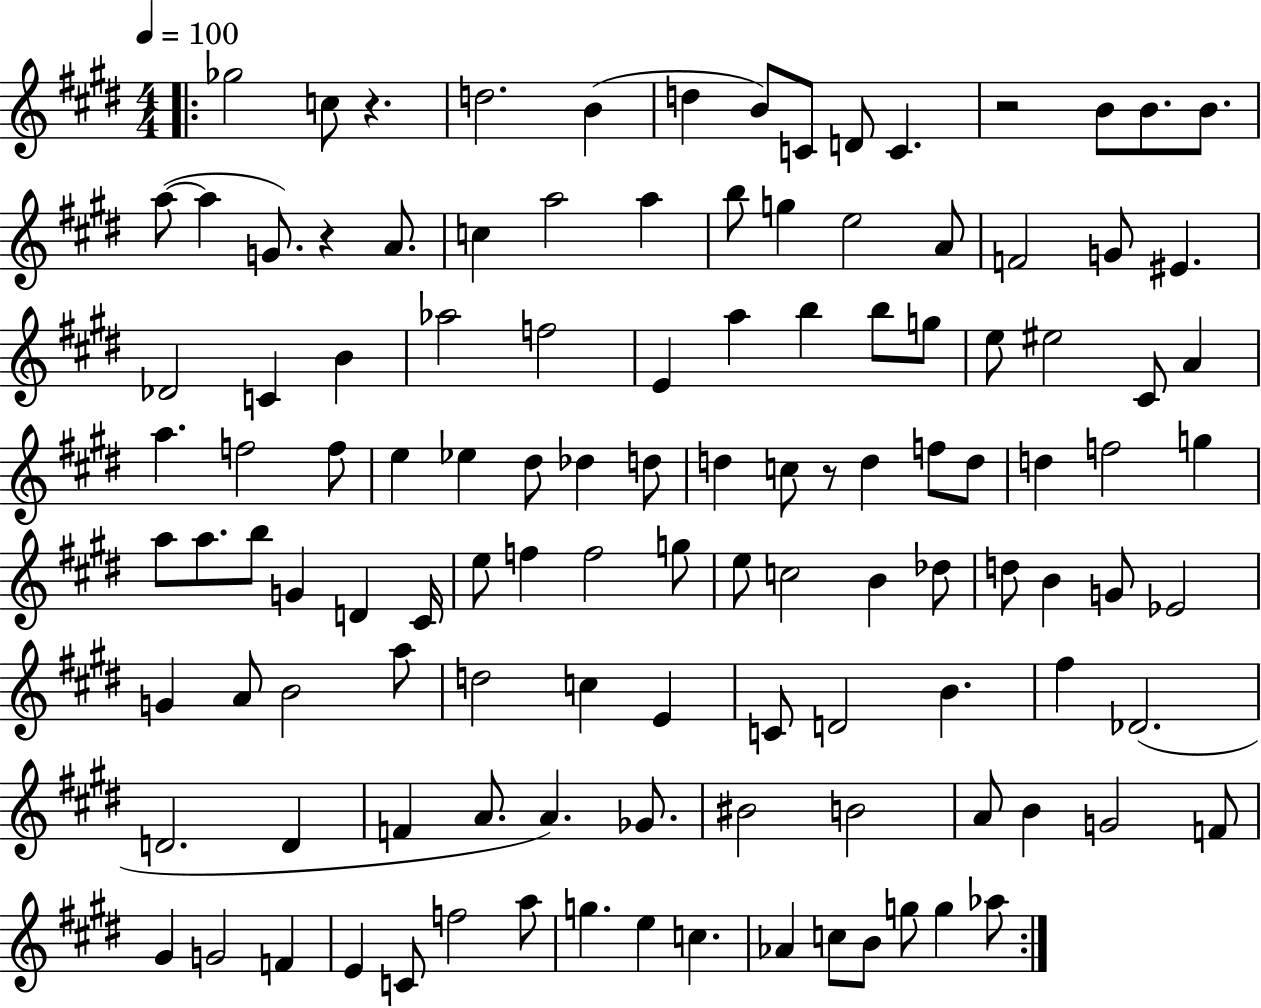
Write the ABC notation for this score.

X:1
T:
M:4/4
L:1/8
Q:1/4=100
K:E
|: _g4 =c z3 | =d6 (B2 | =d2 B) =C =D =C3 | z4 B B3/2 B3/2 |
(a- a2 =G3/2) z2 A3/2 | =c2 a4 a2 | b =g2 e4 A | =F4 =G ^E3 |
_D4 =C2 B2 | _a4 =f4 | E2 a2 b2 b =g | e ^e4 C A2 |
a3 =f4 =f | e2 _e2 d _d2 =d | =d2 =c z =d2 =f =d | =d2 =f4 =g2 |
a a3/2 b =G2 =D2 C/2 | e =f2 =f4 =g | e =c4 B2 _d | =d B2 =G _E4 |
=G2 A B4 a | =d4 =c2 E2 | =C =D4 B3 | f2 (_D6 |
=D6 =D2 | =F2 A3/2 A3) _G3/2 | ^B4 =B4 | A B2 =G4 =F |
G2 =G4 =F2 | E2 =C =f4 a | =g3 e2 =c3 | _A2 =c B =g =g2 _a :|